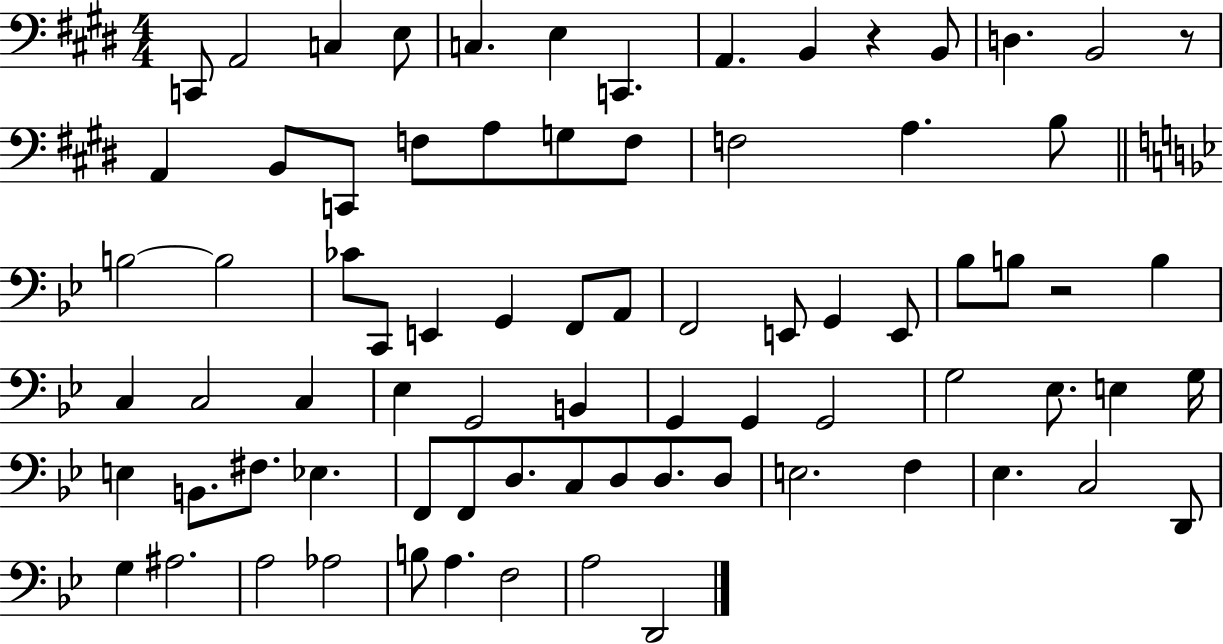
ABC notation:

X:1
T:
M:4/4
L:1/8
K:E clef=bass
=C,, A,,4 =C,2 E, | =C,3 E,2 =C,,3 | A,,3 B,,2 z2 B,, | =D,3 B,,4 z |
A,,2 B,, =C,, =F, A, =G, =F, | =F,4 A,3 B, ||
K:Bb clef=bass
=B,4- =B,4 | _C =C,, =E,,2 G,,2 F,, A,, | F,,4 =E,, G,,2 =E,, | B, =B, z4 =B,2 |
C,2 C,4 C,2 | E,2 G,,4 =B,,2 | G,,2 G,,2 G,,4 | G,4 E,3/2 =E,2 G,/2 |
=E,2 =B,,3/2 ^F,3/2 _E,3 | F,, F,, D,3/2 C, D, D,3/2 D, | =E,6 F,2 | E,3 C,4 D,, |
G,2 ^A,6 | A,4 _A,4 | =B, A,3 F,4 | A,4 D,,4 |]